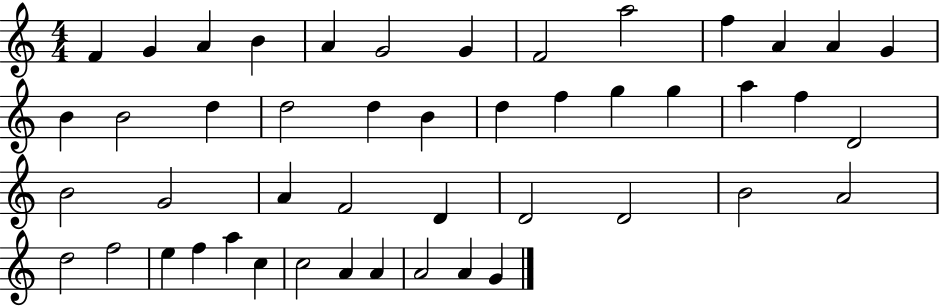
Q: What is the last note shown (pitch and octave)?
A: G4